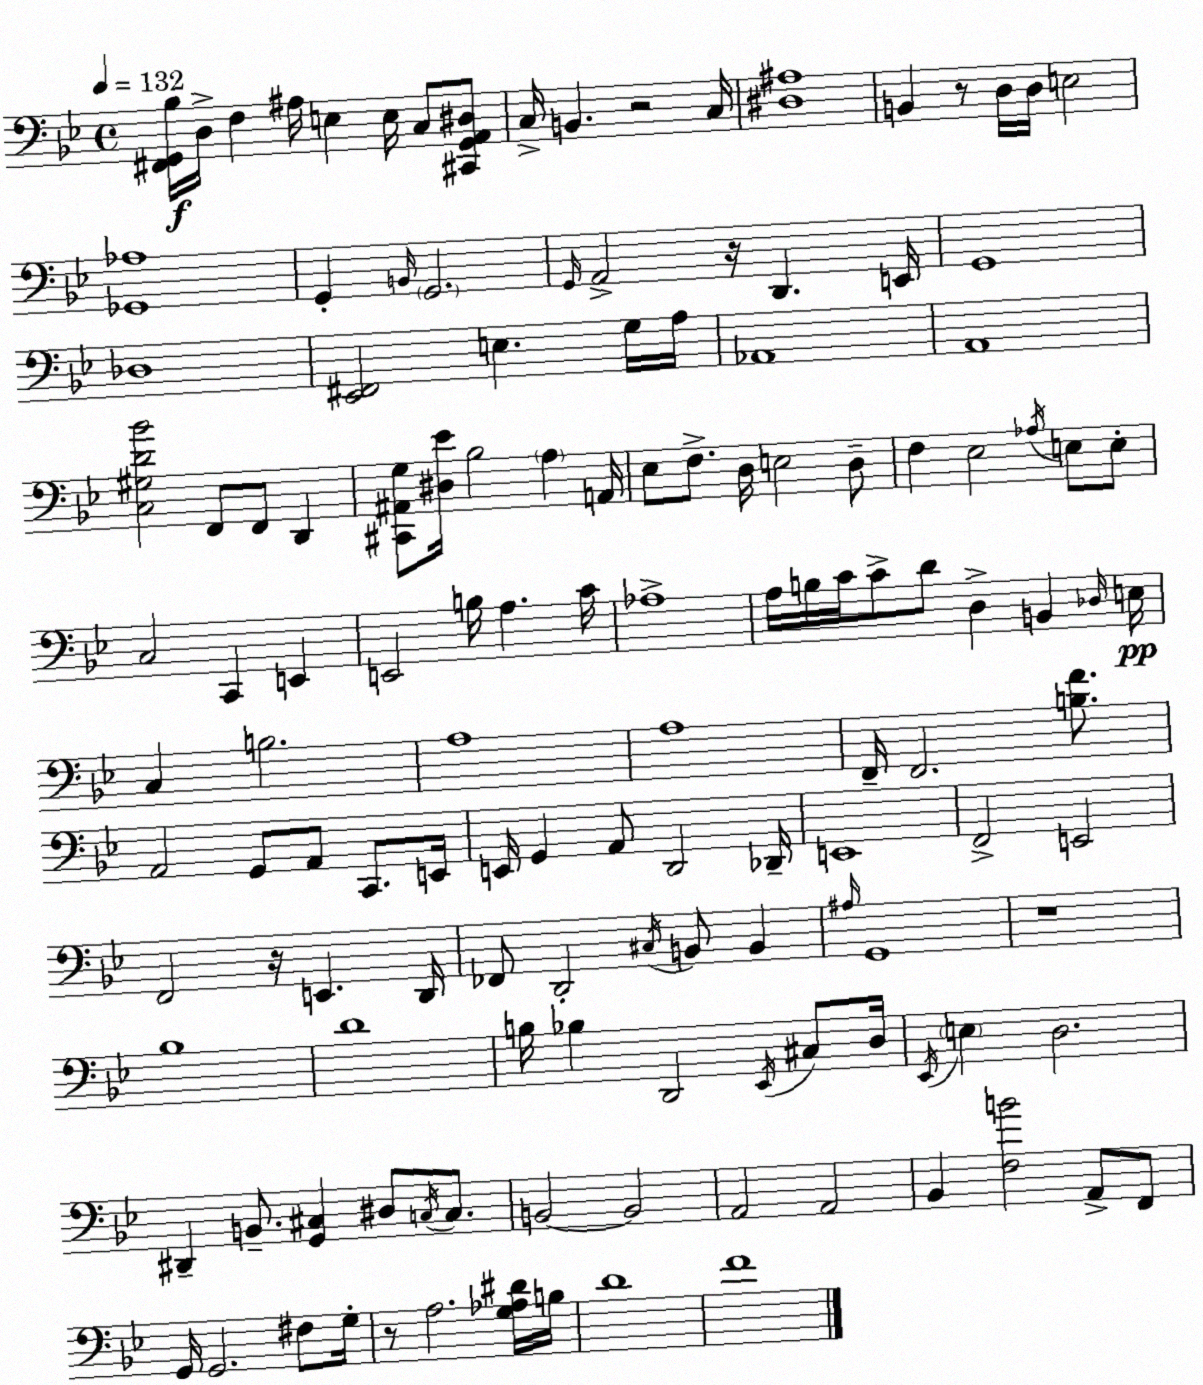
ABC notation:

X:1
T:
M:C
L:1/8
Q:1/4=132
K:Bb clef=bass
!f![^F,,G,,B,]/2 !accent!D,/2 =F,2 ^A,/2 =E,2 =E,/2 C, [^C,,G,,=A,,^D,] | !accent!C,/2 =B,,3 z4 C,/2 | [^D,^A,]8 | =B,,2 z D,/2 D,/2 =E,4 |
[_G,,_A,]8 | .G,,2 {=B,,/2} G,,6 | {G,,/2} !accent!A,,4 z/2 D,,3 =E,,/2 | G,,8 |
_D,8 | [E,,^F,,]4 =E,3 G,/2 A,/2 | _A,,8 | A,,8 |
[C,^G,DB]4 F,, F,, D,,2 | [^C,,^A,,G,] [^D,E]/2 B,4 =A,2 =A,,/2 | E, !accent!F,3/2 D,/2 =E,4 !tenuto!D, | F,2 E,4 {/_A,/2} =E, .=E, |
C,4 C,,2 =E,,2 | =E,,4 =B,/2 A,3 C/2 | !accent!_A,8 | A,/2 =B,/2 C/2 !accent!C D !accent!D,2 =B,,2 {_D,/2} !pp!=E,/2 |
C,2 =B,6 | A,8 | A,8 | !tenuto!F,,/2 F,,6 [=B,F]3/2 |
A,,4 G,, A,, C,,3/2 =E,,/2 | =E,,/2 G,,2 A,, D,,4 !tenuto!_D,,/2 | =E,,8 | !accent!F,,4 =E,,4 |
F,,4 z/2 =E,,3 D,,/2 | _F,, .D,,4 {/^C,/2} =B,, =B,,2 | {^A,/2} G,,8 | z8 |
B,8 | D8 | =B,/2 _B,2 D,,4 {/E,,/2} ^C, D,/2 | {/E,,/2} =E,2 D,6 |
!tenuto!^D,,2 !tenuto!=B,,3/2 [G,,^C,]2 ^D, {/=C,/2} =C,3/2 | =B,,4- =B,,4 | A,,4 A,,4 | B,,2 [F,=B]4 !accent!A,, F,, |
G,,/2 G,,6 ^F, .G,/2 | z A,6 [G,_A,^D]/2 =B,/2 | D8 | F8 |]